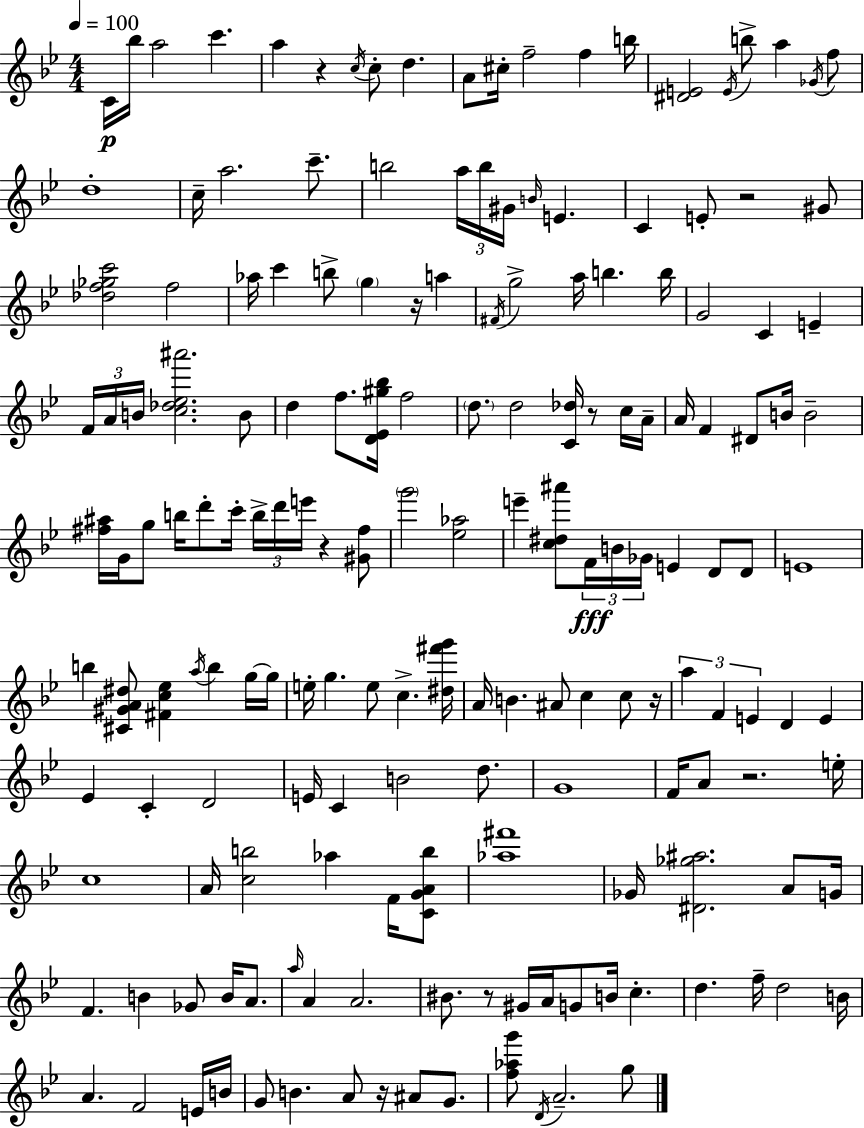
{
  \clef treble
  \numericTimeSignature
  \time 4/4
  \key bes \major
  \tempo 4 = 100
  c'16\p bes''16 a''2 c'''4. | a''4 r4 \acciaccatura { c''16 } c''8-. d''4. | a'8 cis''16-. f''2-- f''4 b''16 | <dis' e'>2 \acciaccatura { e'16 } b''8-> a''4 \acciaccatura { ges'16 } f''8 | \break d''1-. | c''16-- a''2. c'''8.-- | b''2 \tuplet 3/2 { a''16 b''16 gis'16 } \grace { b'16 } e'4. | c'4 e'8-. r2 gis'8 | \break <des'' f'' ges'' c'''>2 f''2 | aes''16 c'''4 b''8-> \parenthesize g''4 r16 a''4 | \acciaccatura { fis'16 } g''2-> a''16 b''4. b''16 | g'2 c'4 e'4-- | \break \tuplet 3/2 { f'16 a'16 b'16 } <c'' des'' ees'' ais'''>2. b'8 | d''4 f''8. <d' ees' gis'' bes''>16 f''2 | \parenthesize d''8. d''2 <c' des''>16 r8 c''16 a'16-- | a'16 f'4 dis'8 b'16 b'2-- | \break <fis'' ais''>16 g'16 g''8 b''16 d'''8-. c'''16-. \tuplet 3/2 { b''16-> d'''16 e'''16 } r4 <gis' fis''>8 | \parenthesize g'''2 <ees'' aes''>2 | e'''4-- <c'' dis'' ais'''>8 \tuplet 3/2 { f'16\fff b'16 ges'16 } e'4 d'8 d'8 | e'1 | \break b''4 <cis' gis' a' dis''>8 <fis' c'' ees''>4 \acciaccatura { a''16 } b''4 g''16~ g''16 | e''16-. g''4. e''8 c''4.-> <dis'' fis''' g'''>16 | a'16 b'4. ais'8 c''4 c''8 r16 | \tuplet 3/2 { a''4 f'4 e'4 } d'4 e'4 | \break ees'4 c'4-. d'2 | e'16 c'4 b'2 d''8. | g'1 | f'16 a'8 r2. e''16-. | \break c''1 | a'16 <c'' b''>2 aes''4 f'16 <c' g' a' b''>8 | <aes'' fis'''>1 | ges'16 <dis' ges'' ais''>2. a'8 g'16 | \break f'4. b'4 ges'8 b'16 a'8. | \grace { a''16 } a'4 a'2. | bis'8. r8 gis'16 a'16 g'8 b'16 c''4.-. | d''4. f''16-- d''2 b'16 | \break a'4. f'2 e'16 b'16 | g'8 b'4. a'8 r16 ais'8 g'8. | <f'' aes'' g'''>8 \acciaccatura { d'16 } a'2.-- g''8 | \bar "|."
}